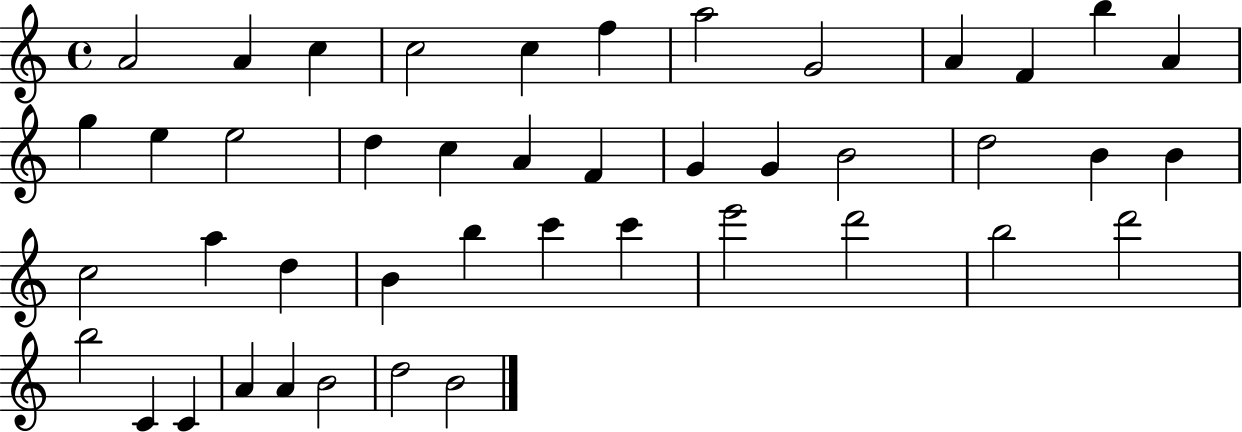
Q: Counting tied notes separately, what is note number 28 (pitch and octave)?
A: D5